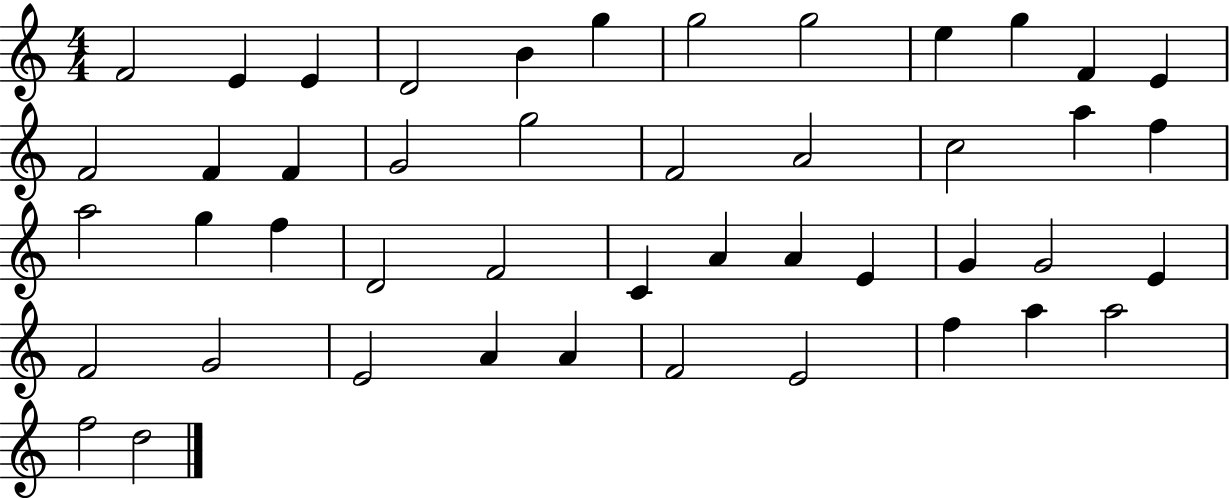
F4/h E4/q E4/q D4/h B4/q G5/q G5/h G5/h E5/q G5/q F4/q E4/q F4/h F4/q F4/q G4/h G5/h F4/h A4/h C5/h A5/q F5/q A5/h G5/q F5/q D4/h F4/h C4/q A4/q A4/q E4/q G4/q G4/h E4/q F4/h G4/h E4/h A4/q A4/q F4/h E4/h F5/q A5/q A5/h F5/h D5/h